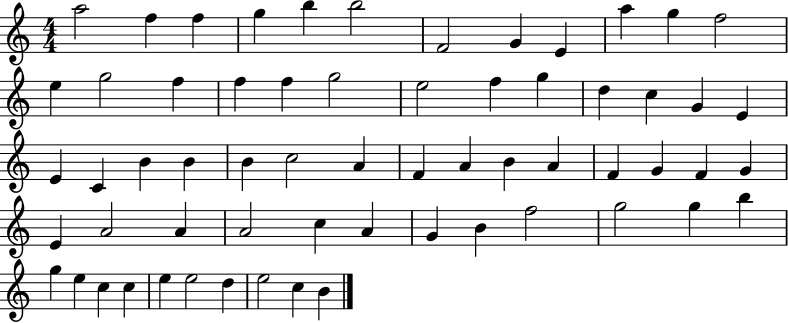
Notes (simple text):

A5/h F5/q F5/q G5/q B5/q B5/h F4/h G4/q E4/q A5/q G5/q F5/h E5/q G5/h F5/q F5/q F5/q G5/h E5/h F5/q G5/q D5/q C5/q G4/q E4/q E4/q C4/q B4/q B4/q B4/q C5/h A4/q F4/q A4/q B4/q A4/q F4/q G4/q F4/q G4/q E4/q A4/h A4/q A4/h C5/q A4/q G4/q B4/q F5/h G5/h G5/q B5/q G5/q E5/q C5/q C5/q E5/q E5/h D5/q E5/h C5/q B4/q